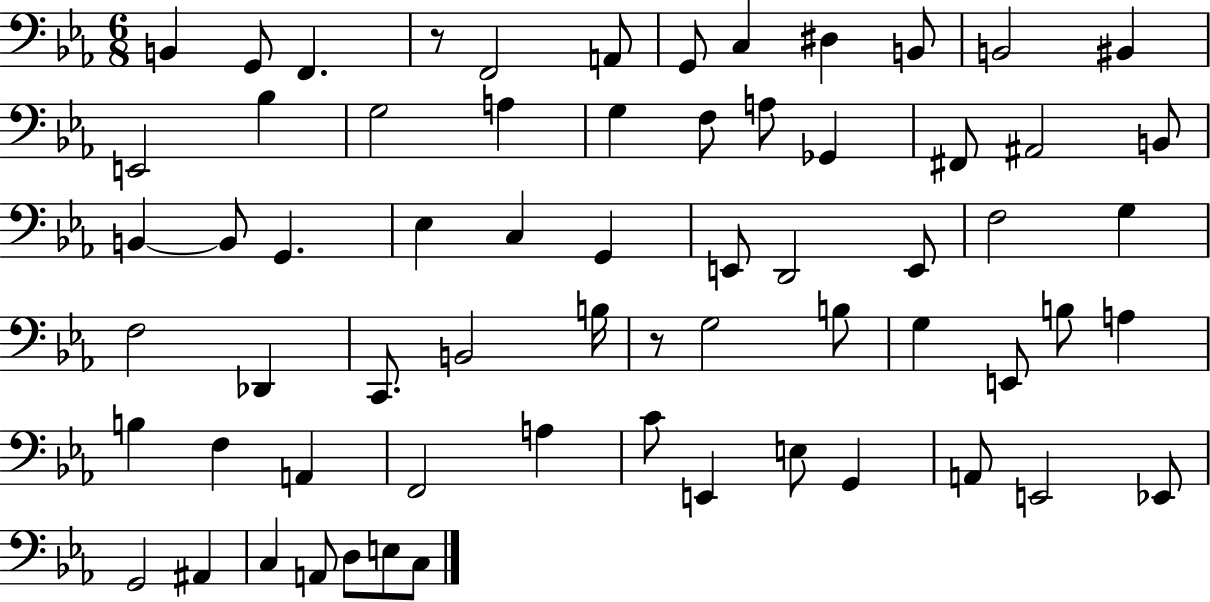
B2/q G2/e F2/q. R/e F2/h A2/e G2/e C3/q D#3/q B2/e B2/h B#2/q E2/h Bb3/q G3/h A3/q G3/q F3/e A3/e Gb2/q F#2/e A#2/h B2/e B2/q B2/e G2/q. Eb3/q C3/q G2/q E2/e D2/h E2/e F3/h G3/q F3/h Db2/q C2/e. B2/h B3/s R/e G3/h B3/e G3/q E2/e B3/e A3/q B3/q F3/q A2/q F2/h A3/q C4/e E2/q E3/e G2/q A2/e E2/h Eb2/e G2/h A#2/q C3/q A2/e D3/e E3/e C3/e